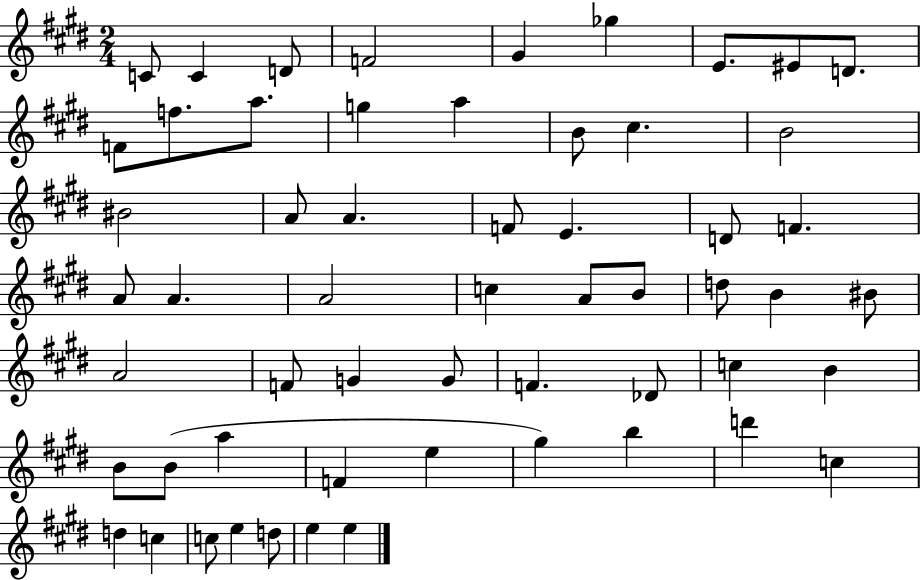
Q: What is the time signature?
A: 2/4